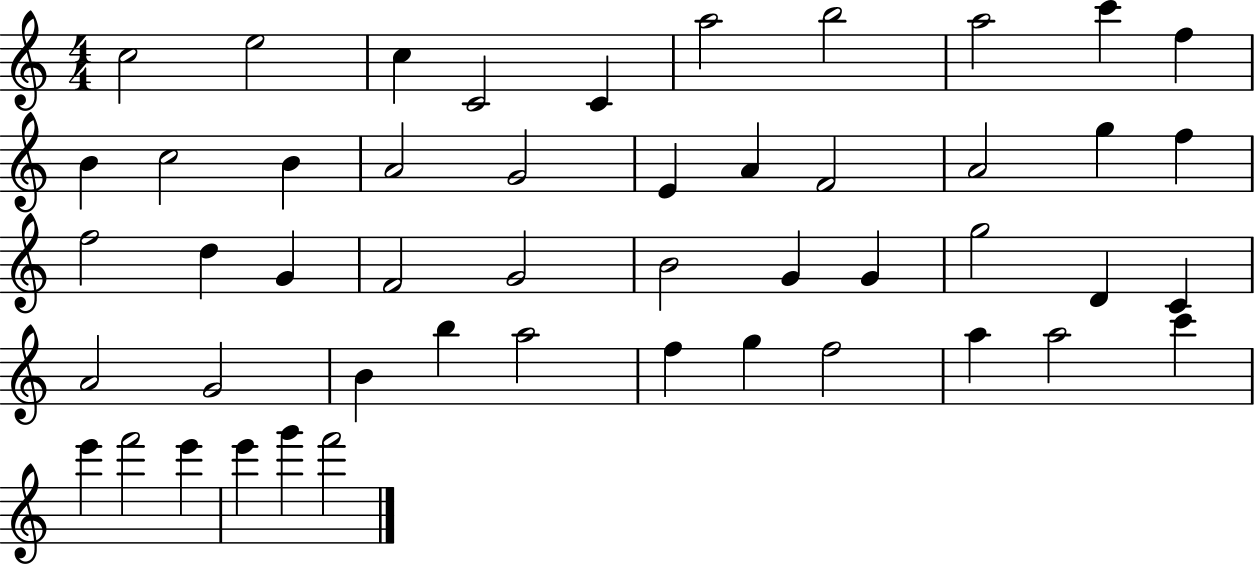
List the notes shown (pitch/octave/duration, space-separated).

C5/h E5/h C5/q C4/h C4/q A5/h B5/h A5/h C6/q F5/q B4/q C5/h B4/q A4/h G4/h E4/q A4/q F4/h A4/h G5/q F5/q F5/h D5/q G4/q F4/h G4/h B4/h G4/q G4/q G5/h D4/q C4/q A4/h G4/h B4/q B5/q A5/h F5/q G5/q F5/h A5/q A5/h C6/q E6/q F6/h E6/q E6/q G6/q F6/h